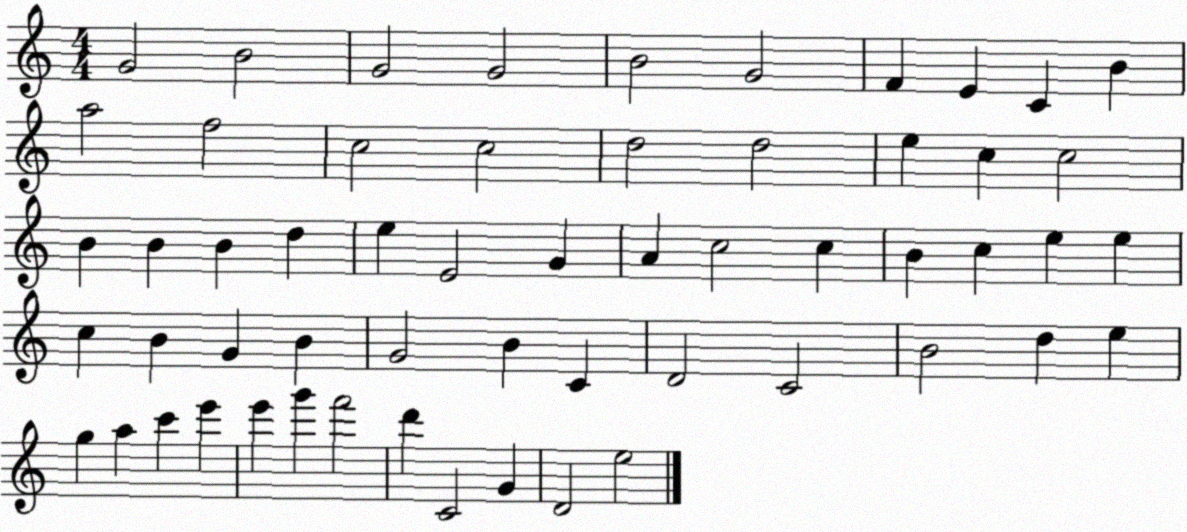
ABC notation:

X:1
T:
M:4/4
L:1/8
K:C
G4 B4 | G4 G4 | B4 G4 | F2 E2 C2 B2 |
a4 f4 | c4 c4 | d4 d4 | e2 c2 c4 |
B2 B2 B2 d2 | e2 E4 G2 | A2 c4 c2 | B2 c2 e2 e2 |
c2 B2 G2 B2 | G4 B2 C2 | D4 C4 | B4 d2 e2 |
g2 a2 c'2 e'2 | e'2 g'2 f'4 | d'2 C4 G2 | D4 e4 |]